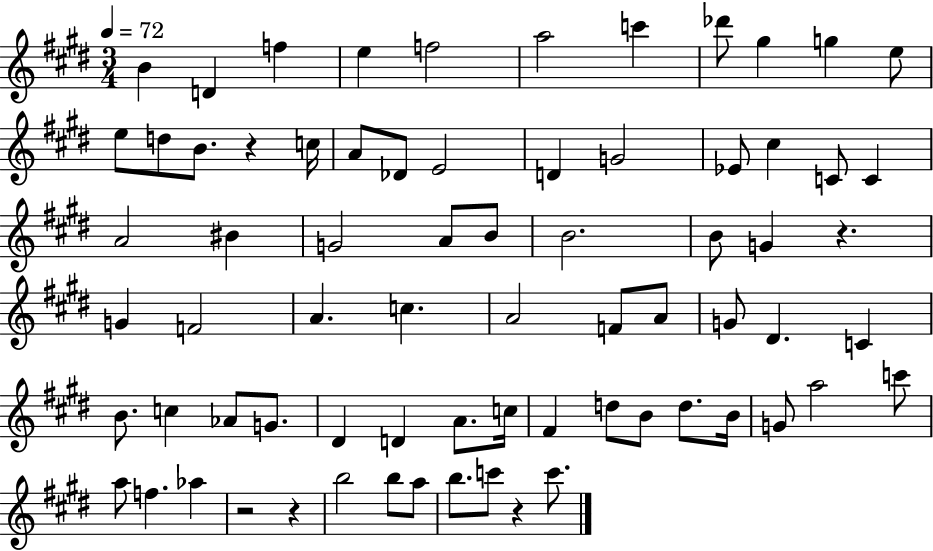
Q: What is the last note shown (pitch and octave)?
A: C6